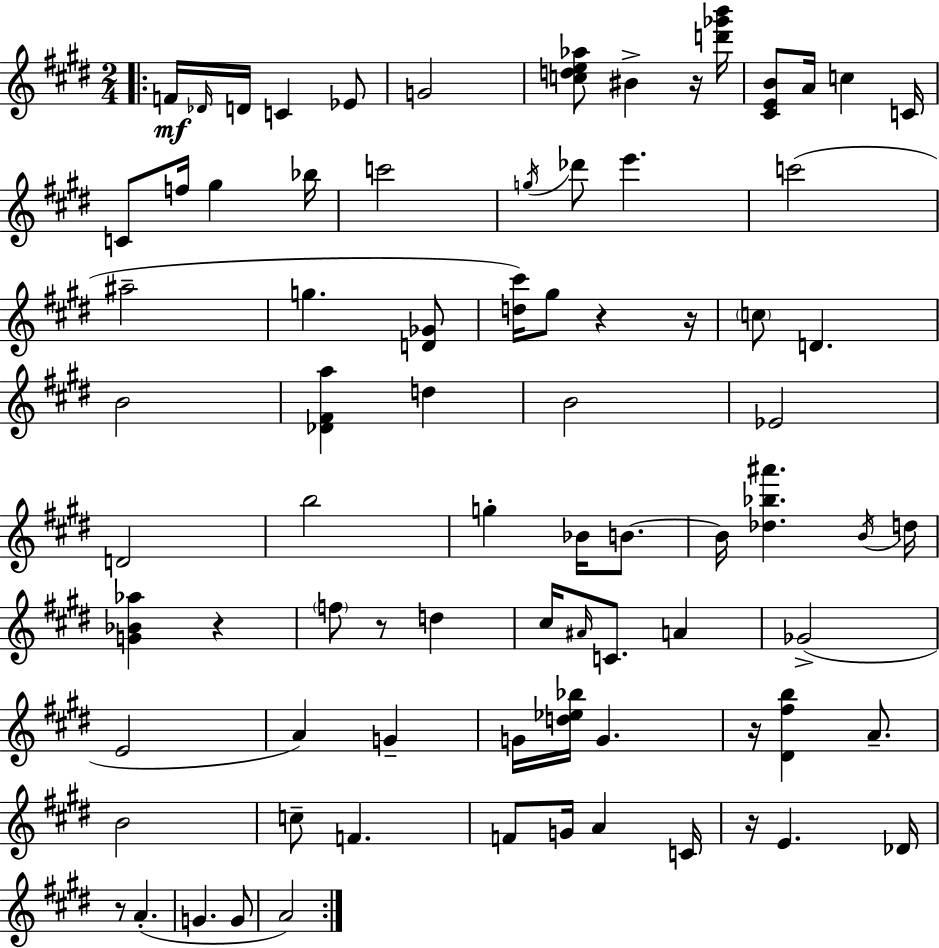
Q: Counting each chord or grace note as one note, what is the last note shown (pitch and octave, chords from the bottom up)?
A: A4